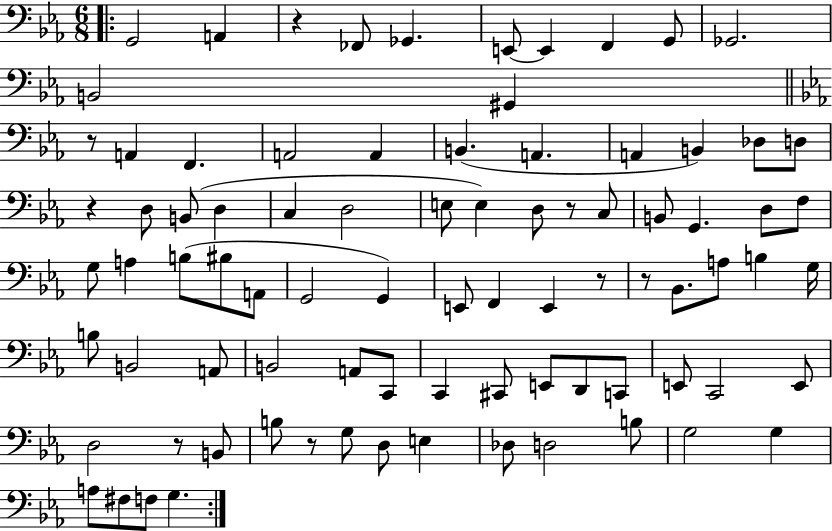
{
  \clef bass
  \numericTimeSignature
  \time 6/8
  \key ees \major
  \repeat volta 2 { \bar ".|:" g,2 a,4 | r4 fes,8 ges,4. | e,8~ e,4 f,4 g,8 | ges,2. | \break b,2 gis,4 | \bar "||" \break \key ees \major r8 a,4 f,4. | a,2 a,4 | b,4.( a,4. | a,4 b,4) des8 d8 | \break r4 d8 b,8( d4 | c4 d2 | e8 e4) d8 r8 c8 | b,8 g,4. d8 f8 | \break g8 a4 b8( bis8 a,8 | g,2 g,4) | e,8 f,4 e,4 r8 | r8 bes,8. a8 b4 g16 | \break b8 b,2 a,8 | b,2 a,8 c,8 | c,4 cis,8 e,8 d,8 c,8 | e,8 c,2 e,8 | \break d2 r8 b,8 | b8 r8 g8 d8 e4 | des8 d2 b8 | g2 g4 | \break a8 fis8 f8 g4. | }
}